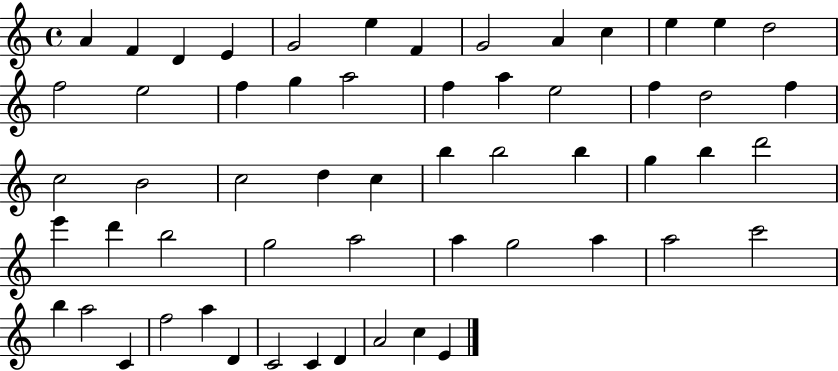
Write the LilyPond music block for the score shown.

{
  \clef treble
  \time 4/4
  \defaultTimeSignature
  \key c \major
  a'4 f'4 d'4 e'4 | g'2 e''4 f'4 | g'2 a'4 c''4 | e''4 e''4 d''2 | \break f''2 e''2 | f''4 g''4 a''2 | f''4 a''4 e''2 | f''4 d''2 f''4 | \break c''2 b'2 | c''2 d''4 c''4 | b''4 b''2 b''4 | g''4 b''4 d'''2 | \break e'''4 d'''4 b''2 | g''2 a''2 | a''4 g''2 a''4 | a''2 c'''2 | \break b''4 a''2 c'4 | f''2 a''4 d'4 | c'2 c'4 d'4 | a'2 c''4 e'4 | \break \bar "|."
}